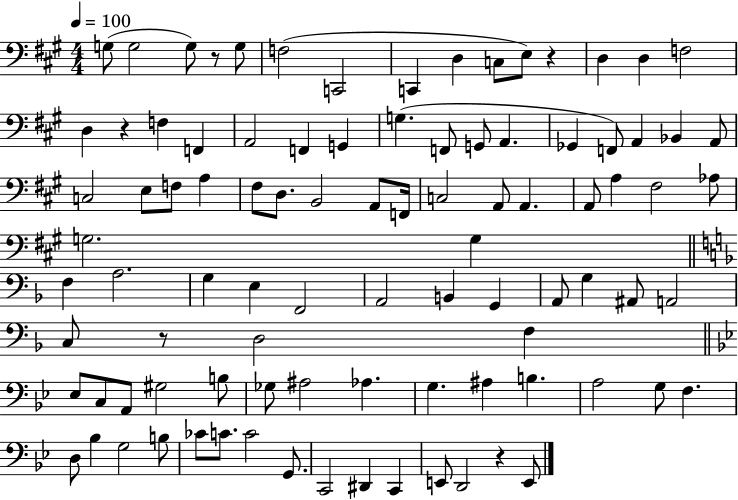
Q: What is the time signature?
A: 4/4